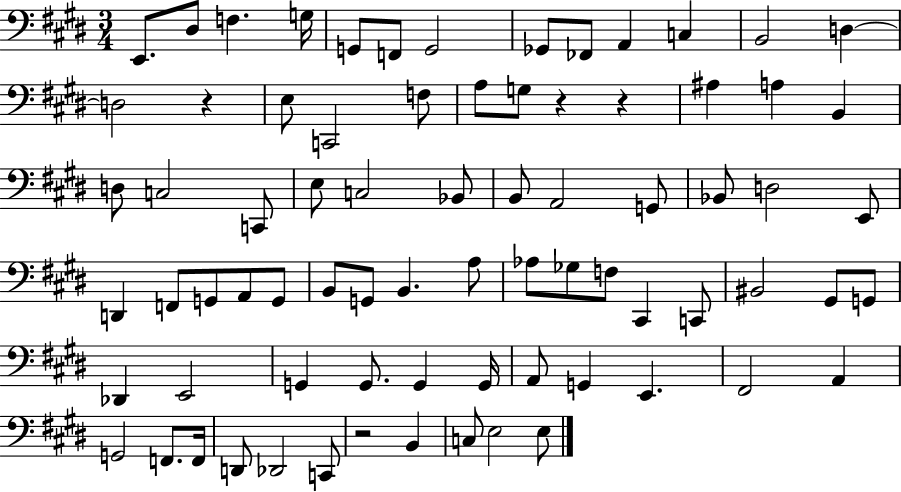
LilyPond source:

{
  \clef bass
  \numericTimeSignature
  \time 3/4
  \key e \major
  e,8. dis8 f4. g16 | g,8 f,8 g,2 | ges,8 fes,8 a,4 c4 | b,2 d4~ | \break d2 r4 | e8 c,2 f8 | a8 g8 r4 r4 | ais4 a4 b,4 | \break d8 c2 c,8 | e8 c2 bes,8 | b,8 a,2 g,8 | bes,8 d2 e,8 | \break d,4 f,8 g,8 a,8 g,8 | b,8 g,8 b,4. a8 | aes8 ges8 f8 cis,4 c,8 | bis,2 gis,8 g,8 | \break des,4 e,2 | g,4 g,8. g,4 g,16 | a,8 g,4 e,4. | fis,2 a,4 | \break g,2 f,8. f,16 | d,8 des,2 c,8 | r2 b,4 | c8 e2 e8 | \break \bar "|."
}